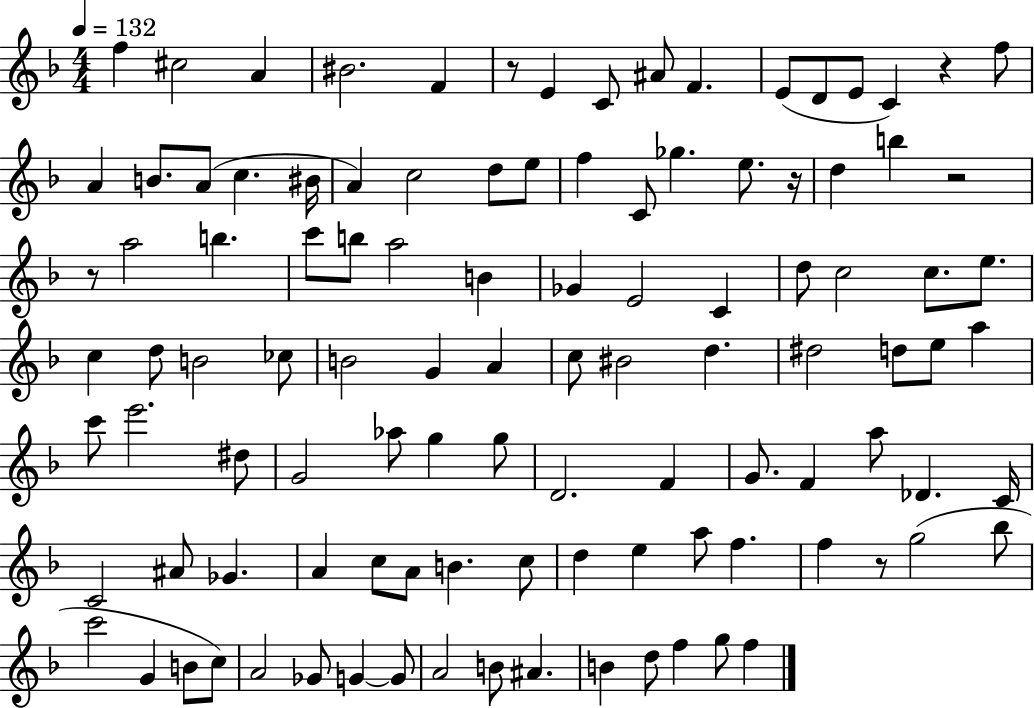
F5/q C#5/h A4/q B#4/h. F4/q R/e E4/q C4/e A#4/e F4/q. E4/e D4/e E4/e C4/q R/q F5/e A4/q B4/e. A4/e C5/q. B#4/s A4/q C5/h D5/e E5/e F5/q C4/e Gb5/q. E5/e. R/s D5/q B5/q R/h R/e A5/h B5/q. C6/e B5/e A5/h B4/q Gb4/q E4/h C4/q D5/e C5/h C5/e. E5/e. C5/q D5/e B4/h Cb5/e B4/h G4/q A4/q C5/e B#4/h D5/q. D#5/h D5/e E5/e A5/q C6/e E6/h. D#5/e G4/h Ab5/e G5/q G5/e D4/h. F4/q G4/e. F4/q A5/e Db4/q. C4/s C4/h A#4/e Gb4/q. A4/q C5/e A4/e B4/q. C5/e D5/q E5/q A5/e F5/q. F5/q R/e G5/h Bb5/e C6/h G4/q B4/e C5/e A4/h Gb4/e G4/q G4/e A4/h B4/e A#4/q. B4/q D5/e F5/q G5/e F5/q